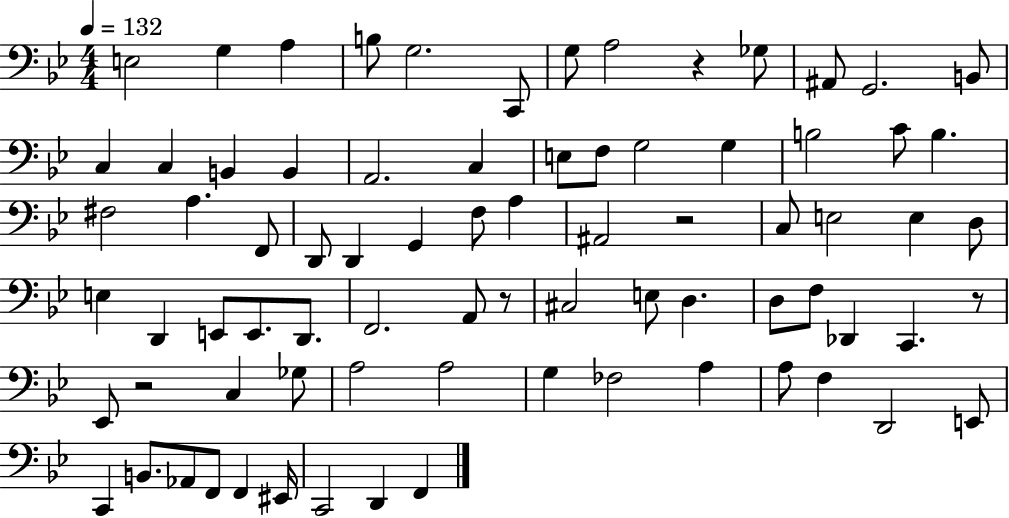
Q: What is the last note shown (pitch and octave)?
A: F2